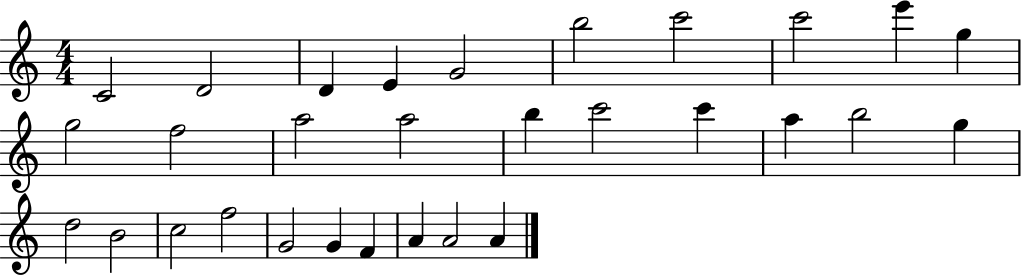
{
  \clef treble
  \numericTimeSignature
  \time 4/4
  \key c \major
  c'2 d'2 | d'4 e'4 g'2 | b''2 c'''2 | c'''2 e'''4 g''4 | \break g''2 f''2 | a''2 a''2 | b''4 c'''2 c'''4 | a''4 b''2 g''4 | \break d''2 b'2 | c''2 f''2 | g'2 g'4 f'4 | a'4 a'2 a'4 | \break \bar "|."
}